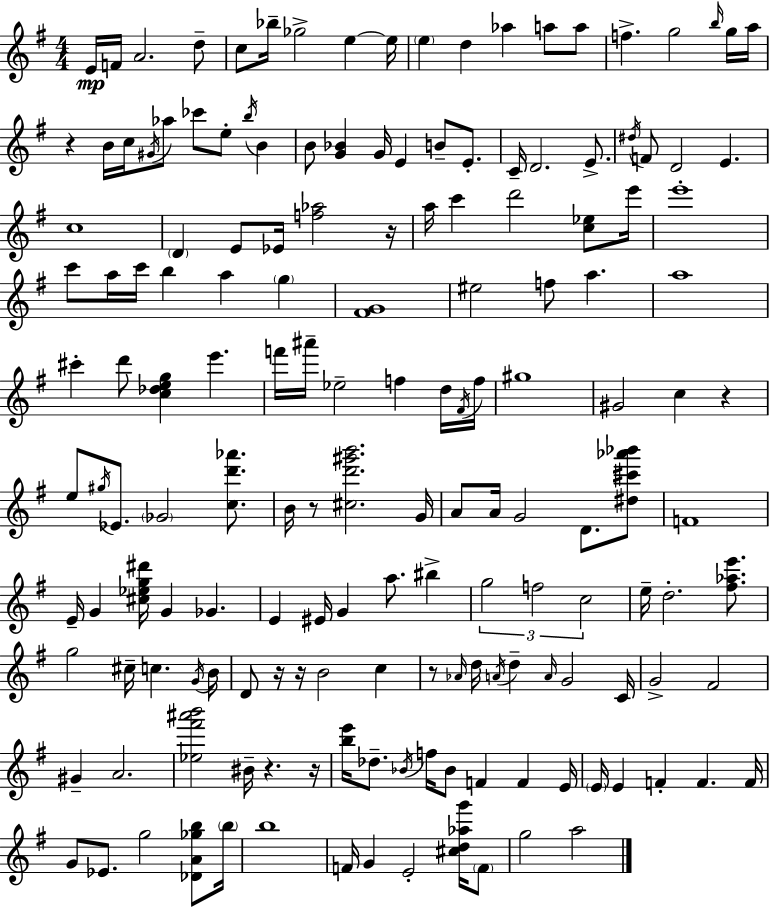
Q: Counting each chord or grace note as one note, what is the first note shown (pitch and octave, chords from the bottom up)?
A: E4